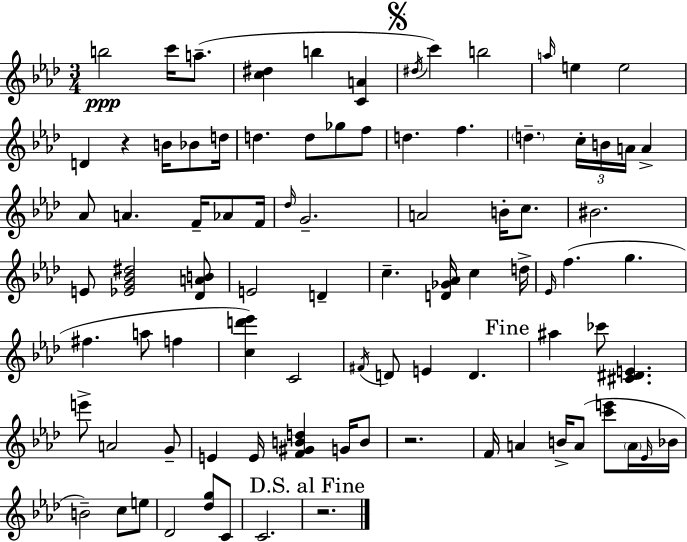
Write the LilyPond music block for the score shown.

{
  \clef treble
  \numericTimeSignature
  \time 3/4
  \key aes \major
  b''2\ppp c'''16 a''8.--( | <c'' dis''>4 b''4 <c' a'>4 | \mark \markup { \musicglyph "scripts.segno" } \acciaccatura { dis''16 } c'''4) b''2 | \grace { a''16 } e''4 e''2 | \break d'4 r4 b'16 bes'8 d''16 | d''4. d''8 ges''8 f''8 | d''4. f''4. | \parenthesize d''4.-- \tuplet 3/2 { c''16-. b'16 a'16 } a'4-> | \break aes'8 a'4. f'16-- aes'8 f'16 | \grace { des''16 } g'2.-- | a'2 b'16-. c''8. | bis'2. | \break e'8 <ees' g' bes' dis''>2 <des' a' b'>8 | e'2 d'4-- | c''4.-- <d' ges' aes'>16 c''4 d''16-> | \grace { ees'16 } f''4.( g''4. | \break fis''4. a''8 f''4 | <c'' d''' ees'''>4) c'2 | \acciaccatura { fis'16 } d'8 e'4 d'4. | \once \override Score.RehearsalMark.break-visibility = #begin-of-line-invisible \once \override Score.RehearsalMark.self-alignment-X = #RIGHT \mark "Fine" ais''4 ces'''8 <cis' dis' e'>4. | \break e'''8-> a'2 g'8-- | e'4 e'16 <f' gis' b' d''>4 g'16 b'8 | r2. | f'16 a'4 b'16-> a'8( <c''' e'''>8 \parenthesize a'16 \grace { ees'16 } bes'16 | \break b'2--) c''8 e''8 | des'2 <des'' g''>8 c'8 | c'2. | r2. | \break \once \override Score.RehearsalMark.break-visibility = #begin-of-line-invisible \once \override Score.RehearsalMark.self-alignment-X = #RIGHT \mark "D.S. al Fine" \bar "|."
}